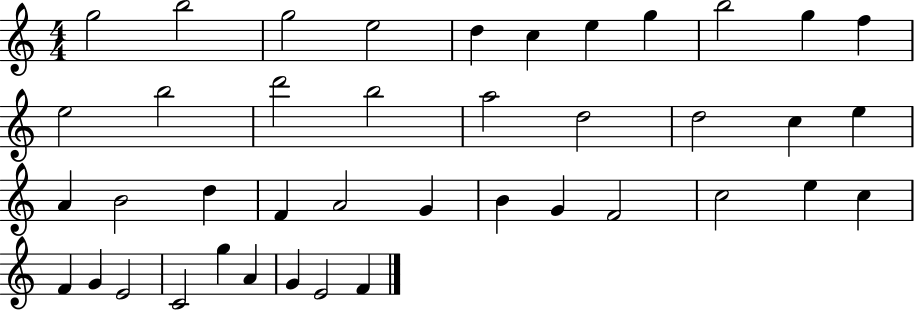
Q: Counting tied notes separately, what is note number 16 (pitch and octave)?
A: A5